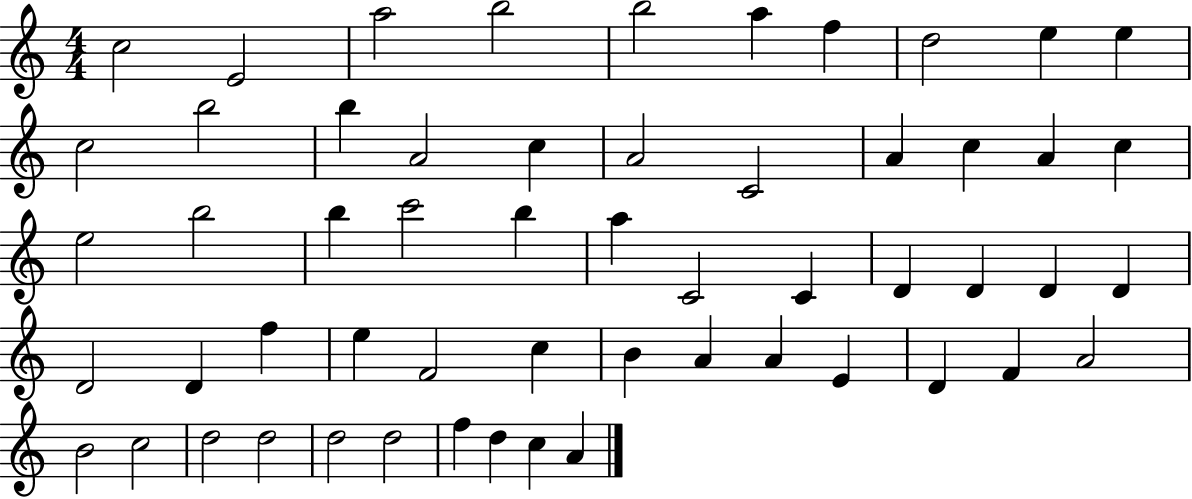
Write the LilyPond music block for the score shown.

{
  \clef treble
  \numericTimeSignature
  \time 4/4
  \key c \major
  c''2 e'2 | a''2 b''2 | b''2 a''4 f''4 | d''2 e''4 e''4 | \break c''2 b''2 | b''4 a'2 c''4 | a'2 c'2 | a'4 c''4 a'4 c''4 | \break e''2 b''2 | b''4 c'''2 b''4 | a''4 c'2 c'4 | d'4 d'4 d'4 d'4 | \break d'2 d'4 f''4 | e''4 f'2 c''4 | b'4 a'4 a'4 e'4 | d'4 f'4 a'2 | \break b'2 c''2 | d''2 d''2 | d''2 d''2 | f''4 d''4 c''4 a'4 | \break \bar "|."
}